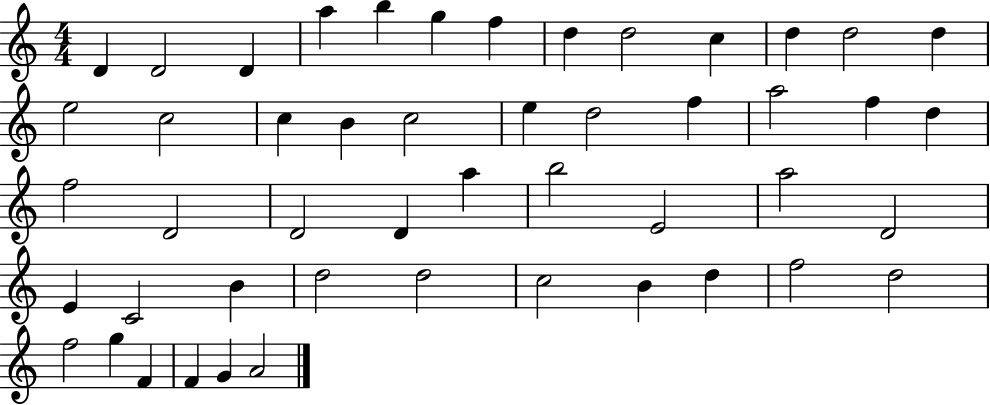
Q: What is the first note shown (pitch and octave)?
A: D4